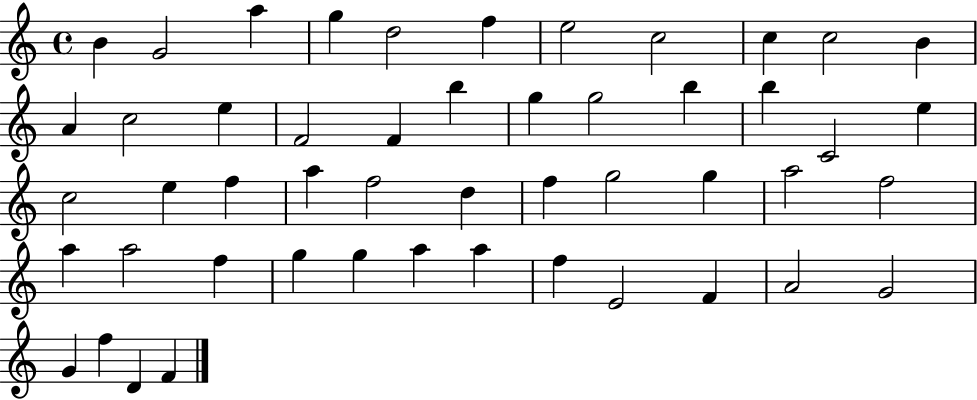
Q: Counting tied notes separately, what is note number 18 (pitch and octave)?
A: G5